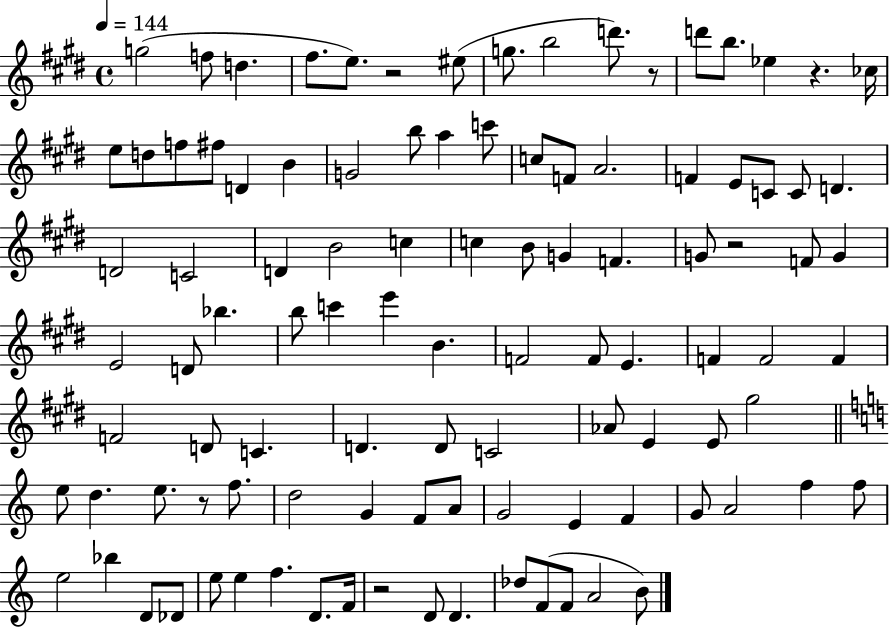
X:1
T:
M:C
L:1/8
Q:1/4=144
K:E
(=g4 =f =d3 | f3/2 e3/2) z4 (^e | =g3/2 b4 =d'3/2) z | =d' b3/2 _e2 z3 _c/2 |
e =d =f ^f =D2 B2 | =G4 b a2 =c' | =c =F A6 | =F2 E =C =C =D3 |
=D4 =C4 | =D2 B4 =c2 | =c2 B =G2 =F3 | =G z4 =F =G2 |
E4 =D _b3 | b =c'2 e'2 B3 | =F4 =F E3 | =F2 =F4 =F2 |
=F4 =D =C3 | =D3 =D =C4 | _A E2 E g4 ||
K:Am
e d3 e3/2 z f3/2 | d4 G2 F A | G4 E2 F2 | G A4 f2 f |
e4 _b2 D _D | e e2 f3 D3/2 F/2 | z4 D D3 | _d (F F A4 B) |]